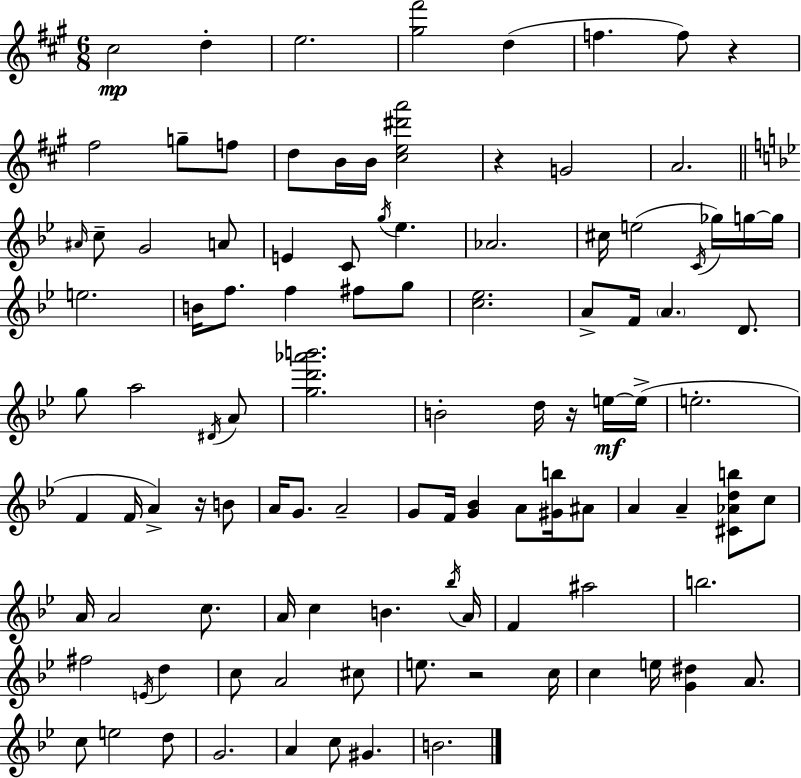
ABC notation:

X:1
T:
M:6/8
L:1/8
K:A
!mp!c4 .d2 | e6 | [gf']4 (d2 | =f3 =f) z2 |
f4 !tenuto!=g =f | d B/2 B/2 [ce^d'a']4 | z2 =G4 | A6 ||
K:Gm
{^A/2} !tenuto!c G4 =A | =E2 C {/g/2} _e3 | _A6 | ^c/2 (=e4 {/=C/2} _g/2) =g/2- =g/2 |
=e6 | =B/2 f3/2 f2 ^f g | [ce]6 | !accent!A F/2 A3 D3/2 |
g a4 {/^D/2} A | [gd'_a'=b']6 | .=B4 d/2 z/2 !mf!=e/2- (!accent!=e/2 | .=e6 |
F2 F/2 !accent!A2) z/2 =B | A/2 G3/2 !tenuto!A4 | G F/2 [GB]2 A [^G=b]/2 ^A | A2 !tenuto!A2 [^C_Ad=b] =c |
A/2 A4 c3/2 | A/2 c2 =B3 {/_b/2} A/2 | F2 ^a4 | =b6 |
^f4 {/=E/2} d2 | c A4 ^c | =e3/2 z4 c/2 | c2 =e/2 [G^d]2 A3/2 |
c =e4 d | G6 | A2 c ^G3 | =B6 |]